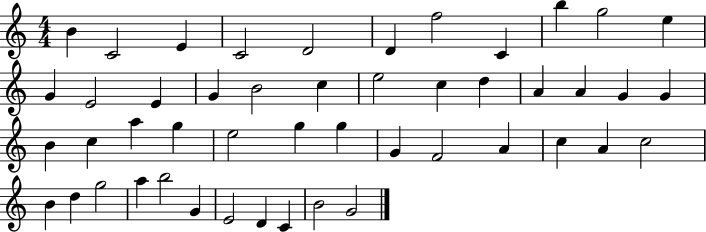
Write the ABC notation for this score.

X:1
T:
M:4/4
L:1/8
K:C
B2 C4 E2 | C4 D4 | D2 f4 C2 | b2 g4 e2 |
G2 E4 E2 | G2 B4 c2 | e4 c2 d2 | A2 A2 G2 G2 |
B2 c2 a2 g2 | e4 g2 g2 | G2 F4 A2 | c2 A2 c4 |
B2 d2 g4 | a2 b4 G2 | E4 D2 C2 | B4 G4 |]